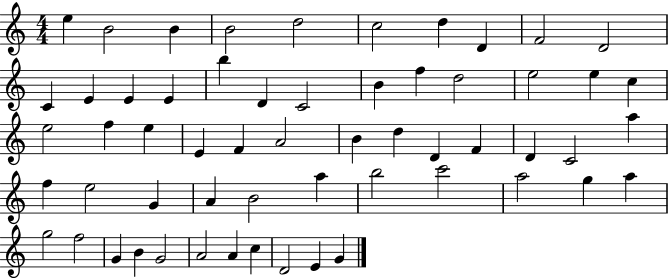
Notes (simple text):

E5/q B4/h B4/q B4/h D5/h C5/h D5/q D4/q F4/h D4/h C4/q E4/q E4/q E4/q B5/q D4/q C4/h B4/q F5/q D5/h E5/h E5/q C5/q E5/h F5/q E5/q E4/q F4/q A4/h B4/q D5/q D4/q F4/q D4/q C4/h A5/q F5/q E5/h G4/q A4/q B4/h A5/q B5/h C6/h A5/h G5/q A5/q G5/h F5/h G4/q B4/q G4/h A4/h A4/q C5/q D4/h E4/q G4/q